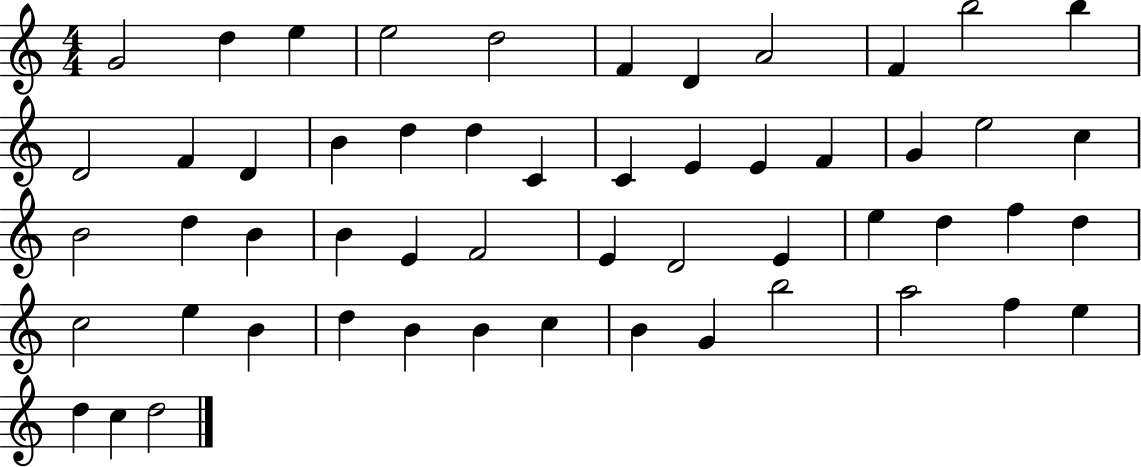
G4/h D5/q E5/q E5/h D5/h F4/q D4/q A4/h F4/q B5/h B5/q D4/h F4/q D4/q B4/q D5/q D5/q C4/q C4/q E4/q E4/q F4/q G4/q E5/h C5/q B4/h D5/q B4/q B4/q E4/q F4/h E4/q D4/h E4/q E5/q D5/q F5/q D5/q C5/h E5/q B4/q D5/q B4/q B4/q C5/q B4/q G4/q B5/h A5/h F5/q E5/q D5/q C5/q D5/h